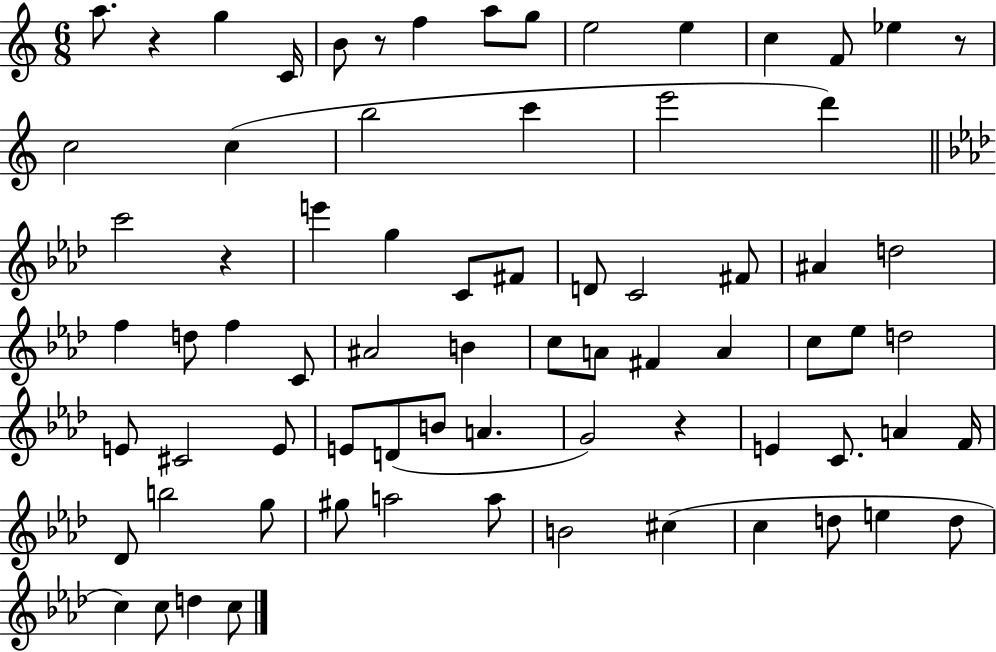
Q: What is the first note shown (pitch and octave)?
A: A5